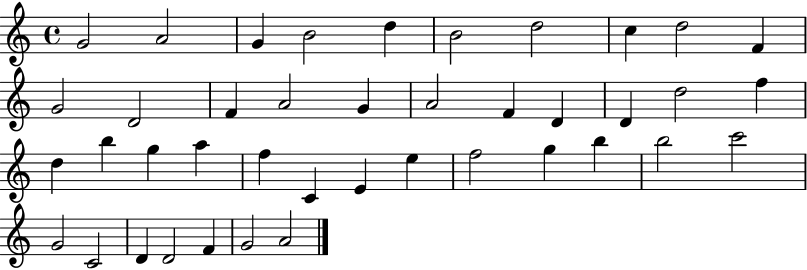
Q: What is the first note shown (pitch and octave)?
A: G4